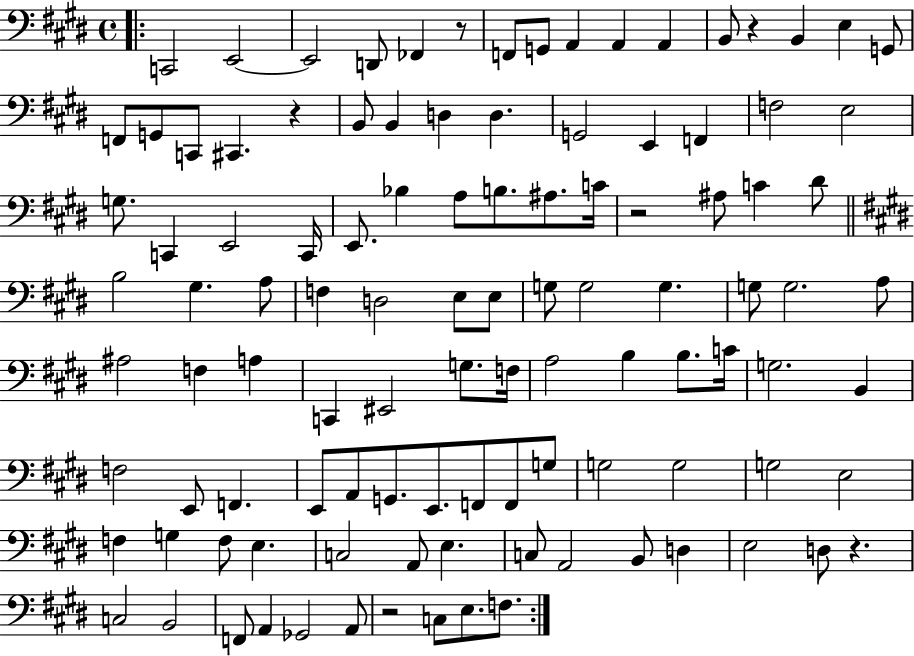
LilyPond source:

{
  \clef bass
  \time 4/4
  \defaultTimeSignature
  \key e \major
  \repeat volta 2 { \bar ".|:" c,2 e,2~ | e,2 d,8 fes,4 r8 | f,8 g,8 a,4 a,4 a,4 | b,8 r4 b,4 e4 g,8 | \break f,8 g,8 c,8 cis,4. r4 | b,8 b,4 d4 d4. | g,2 e,4 f,4 | f2 e2 | \break g8. c,4 e,2 c,16 | e,8. bes4 a8 b8. ais8. c'16 | r2 ais8 c'4 dis'8 | \bar "||" \break \key e \major b2 gis4. a8 | f4 d2 e8 e8 | g8 g2 g4. | g8 g2. a8 | \break ais2 f4 a4 | c,4 eis,2 g8. f16 | a2 b4 b8. c'16 | g2. b,4 | \break f2 e,8 f,4. | e,8 a,8 g,8. e,8. f,8 f,8 g8 | g2 g2 | g2 e2 | \break f4 g4 f8 e4. | c2 a,8 e4. | c8 a,2 b,8 d4 | e2 d8 r4. | \break c2 b,2 | f,8 a,4 ges,2 a,8 | r2 c8 e8. f8. | }
}